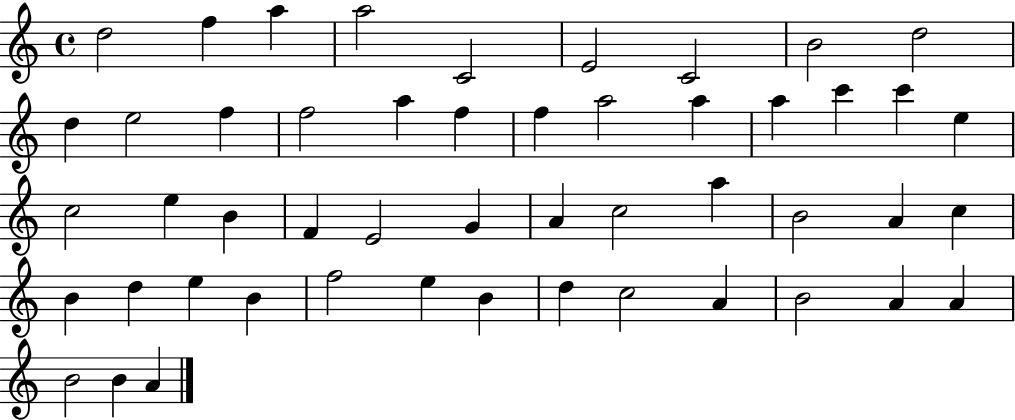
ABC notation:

X:1
T:
M:C
L:1/8
K:C
d4 f2 a2 | a4 C4 | E4 C4 | B4 d4 |
d2 e4 f2 | f4 a2 f2 | f2 a4 a2 | a2 c'2 c'2 e2 |
c4 e2 B2 | F2 E4 G2 | A2 c4 a2 | B4 A2 c2 |
B2 d2 e2 B2 | f4 e2 B2 | d2 c4 A2 | B4 A2 A2 |
B4 B2 A2 |]